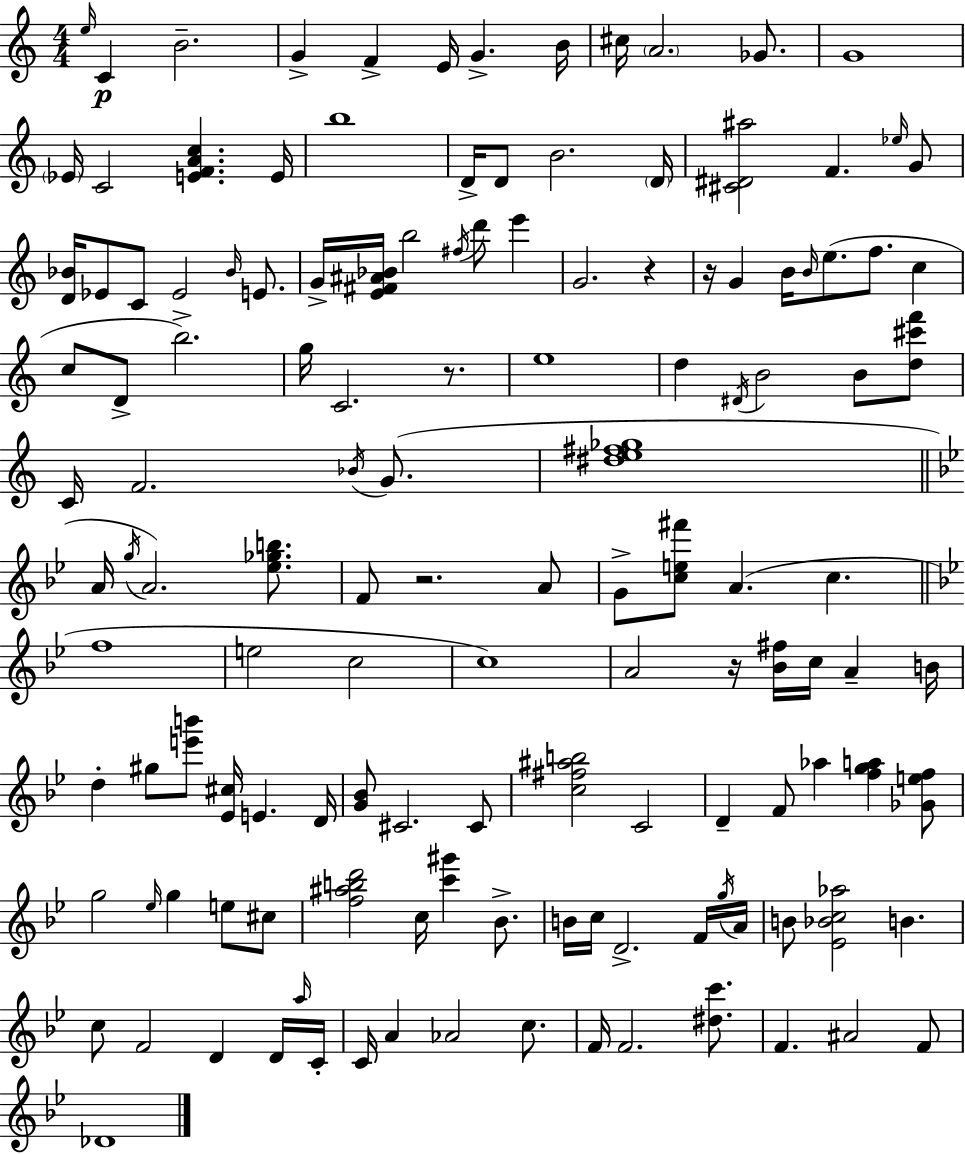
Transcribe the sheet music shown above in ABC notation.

X:1
T:
M:4/4
L:1/8
K:Am
{e/2} !p!C2 !tenuto!B6 | !accent!G2 !accent!F2 E/2 !accent!G3 B/2 | ^c/2 A6 _G3/2 | G8 |
_E/2 C4 [=EFAc]3 =E/2 | b8 | !accent!D/2 D B6 D/2 | [^C^D^a]4 F3 {_e/2} G |
[D_B]/2 _E C _E4 {_B/2} =E3/2 | !accent!G/2 [E^F^A_B]/2 =b4 {/^f/2} d' e'2 | G6 z2 | z/2 G2 B/2 {B/2} (e3/2 f3/2 c2 |
c !accent!D !accent!b6) | g/2 C6 z3/2 | e8 | d2 {/^D/2} B4 B [=d^c'f'] |
C/2 F6 {/_B/2} (G3/2 | [^de^f_g]8 ||
K:Bb
A/2 {/g/2} A6) [e_g=b]3/2 | F z6 A | !accent!G [c=e^f'] (A3 c3 ||
K:Bb
f8 | =e4 c4 | c8) | A4 z/2 [B^f]/2 c/2 !tenuto!A2 =B/2 |
.d2 ^g [=e'=b'] [_E^c]/2 =E3 D/2 | [GB] ^C6 ^C | [c^f^a=b]4 C4 | !tenuto!D2 F _a2 [fg=a]2 [_G=ef] |
g4 {e/2} g2 =e ^c | [f^a=bd']4 c/2 [c'^g']2 !accent!_B3/2 | =B/2 c/2 !accent!D6 F/2 {/g/2} A/2 | =B [E_Bc_a]4 =B3 |
c F4 D2 D/2 {a/2} .C/2 | C/2 A2 _A4 c3/2 | F/2 F6 [^dc']3/2 | F3 ^A4 F |
_D8 |]